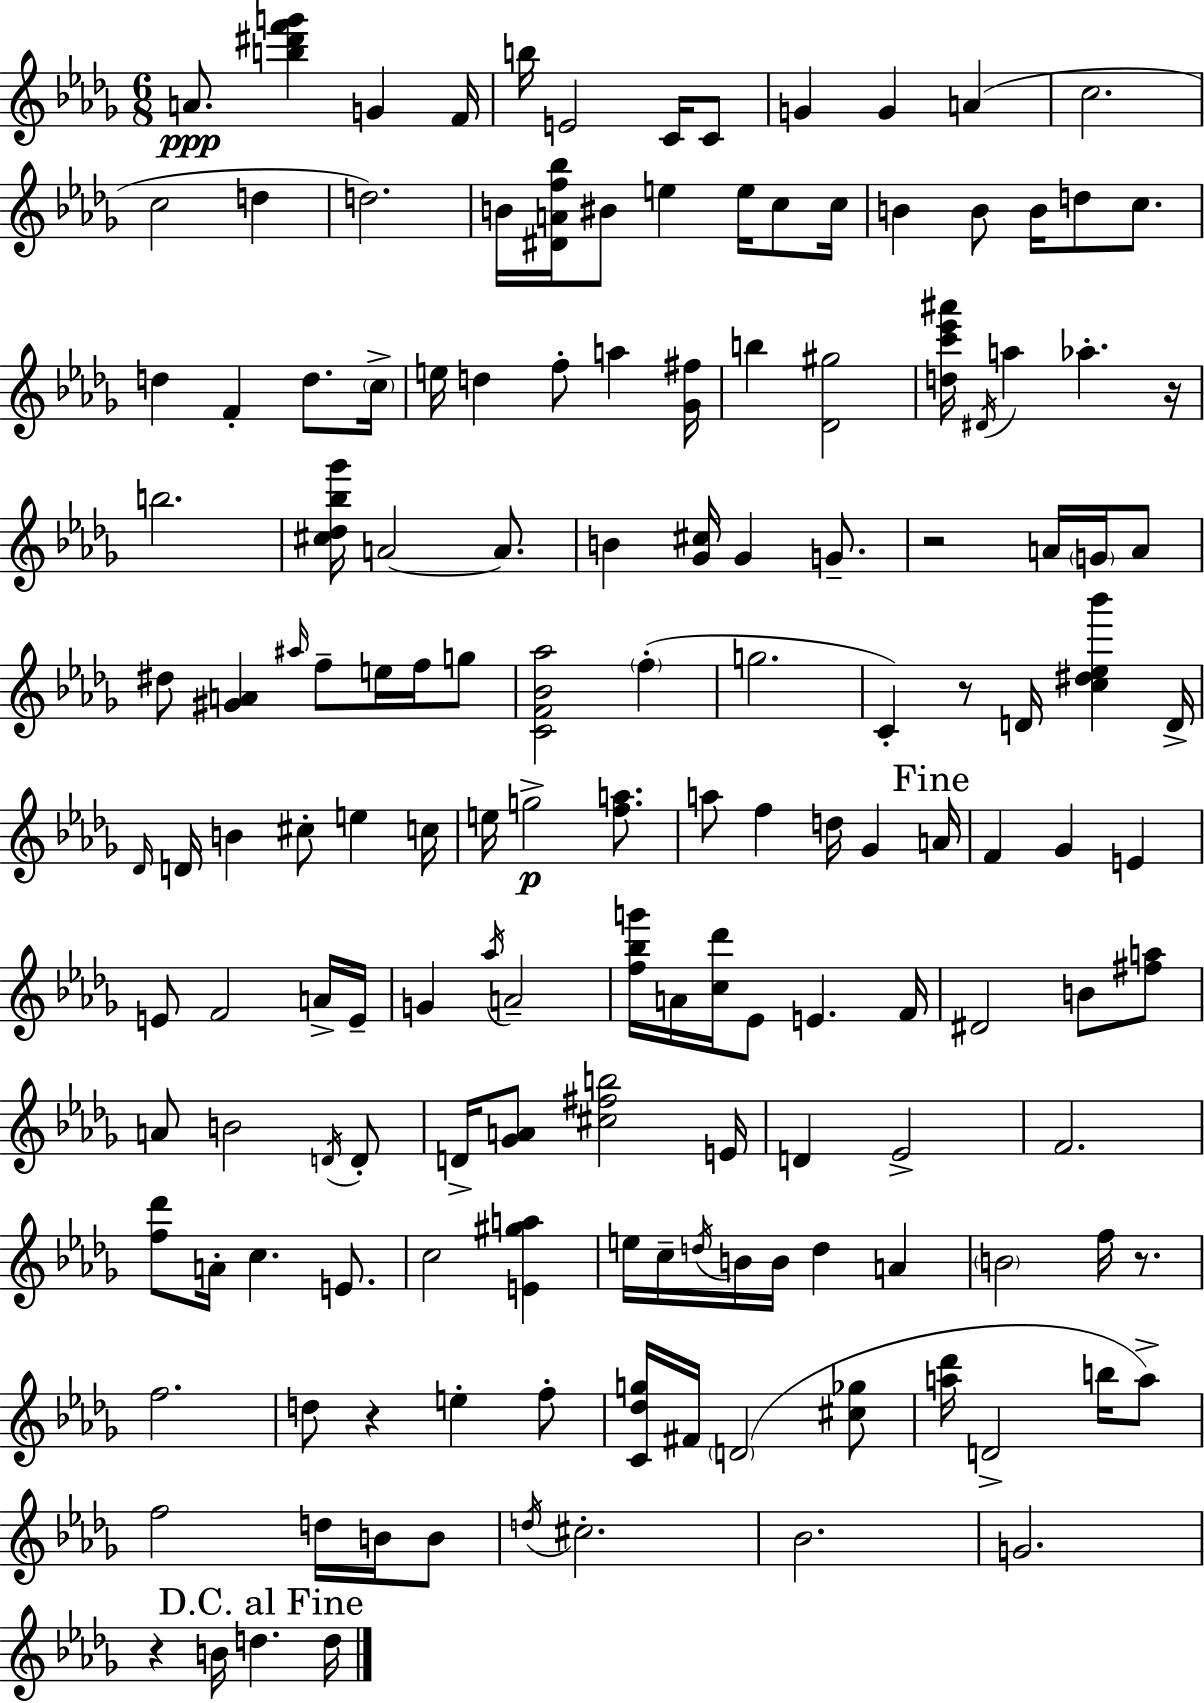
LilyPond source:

{
  \clef treble
  \numericTimeSignature
  \time 6/8
  \key bes \minor
  a'8.\ppp <b'' dis''' f''' g'''>4 g'4 f'16 | b''16 e'2 c'16 c'8 | g'4 g'4 a'4( | c''2. | \break c''2 d''4 | d''2.) | b'16 <dis' a' f'' bes''>16 bis'8 e''4 e''16 c''8 c''16 | b'4 b'8 b'16 d''8 c''8. | \break d''4 f'4-. d''8. \parenthesize c''16-> | e''16 d''4 f''8-. a''4 <ges' fis''>16 | b''4 <des' gis''>2 | <d'' c''' ees''' ais'''>16 \acciaccatura { dis'16 } a''4 aes''4.-. r16 | \break b''2. | <cis'' des'' bes'' ges'''>16 a'2~ a'8. | b'4 <ges' cis''>16 ges'4 g'8.-- | r2 a'16 \parenthesize g'16 a'8 | \break dis''8 <gis' a'>4 \grace { ais''16 } f''8-- e''16 f''16 g''8 | <c' f' bes' aes''>2 \parenthesize f''4-.( | g''2. | c'4-.) r8 d'16 <c'' dis'' ees'' bes'''>4 d'16-> | \break \grace { des'16 } d'16 b'4 cis''8-. e''4 c''16 | e''16 g''2->\p <f'' a''>8. | a''8 f''4 d''16 ges'4 a'16 | \once \override Score.RehearsalMark.break-visibility = #begin-of-line-invisible \once \override Score.RehearsalMark.self-alignment-X = #RIGHT \mark "Fine" f'4 ges'4 e'4 | \break e'8 f'2 a'16-> e'16-- | g'4 \acciaccatura { aes''16 } a'2-- | <f'' bes'' g'''>16 a'16 <c'' des'''>16 ees'8 e'4. f'16 | dis'2 b'8 <fis'' a''>8 | \break a'8 b'2 \acciaccatura { d'16 } d'8-. | d'16-> <ges' a'>8 <cis'' fis'' b''>2 e'16 | d'4 ees'2-> | f'2. | \break <f'' des'''>8 a'16-. c''4. e'8. | c''2 <e' gis'' a''>4 | e''16 c''16-- \acciaccatura { d''16 } b'16 b'16 d''4 a'4 | \parenthesize b'2 f''16 r8. | \break f''2. | d''8 r4 e''4-. f''8-. | <c' des'' g''>16 fis'16 \parenthesize d'2( <cis'' ges''>8 | <a'' des'''>16 d'2-> b''16 a''8->) | \break f''2 d''16 b'16 b'8 | \acciaccatura { d''16 } cis''2.-. | bes'2. | g'2. | \break r4 b'16 d''4. d''16 | \once \override Score.RehearsalMark.break-visibility = #begin-of-line-invisible \once \override Score.RehearsalMark.self-alignment-X = #RIGHT \mark "D.C. al Fine" \bar "|."
}